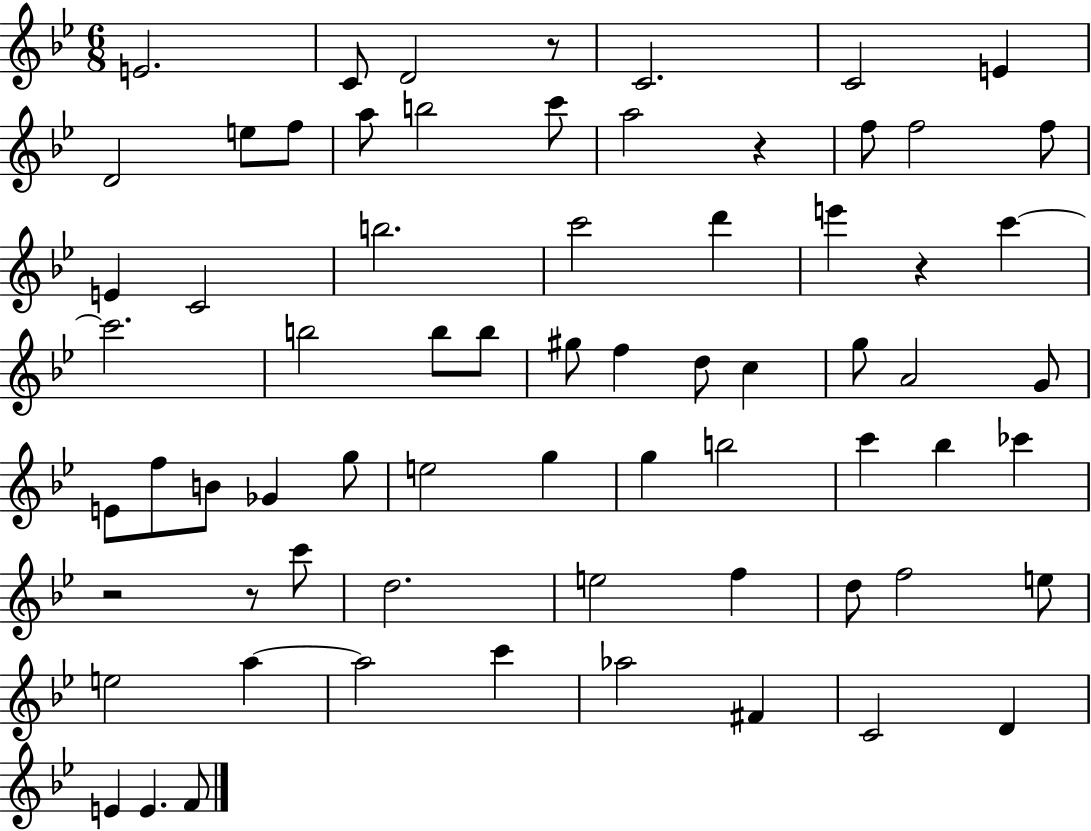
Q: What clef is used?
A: treble